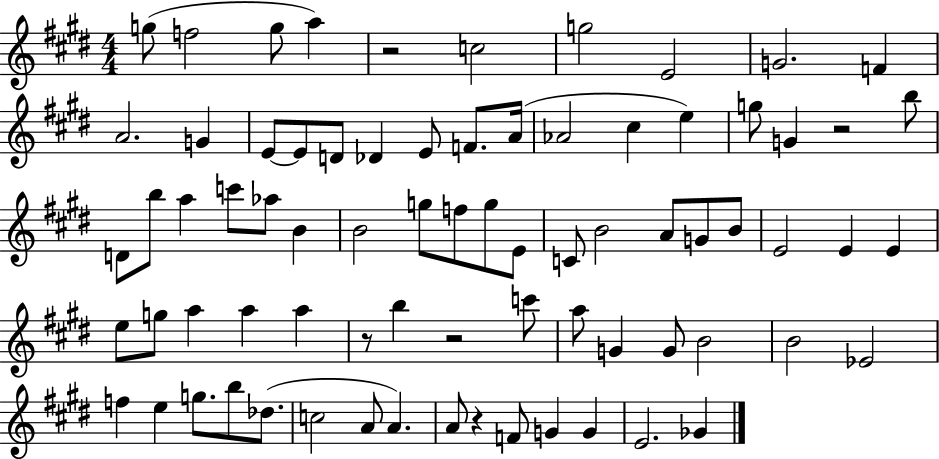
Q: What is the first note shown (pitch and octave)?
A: G5